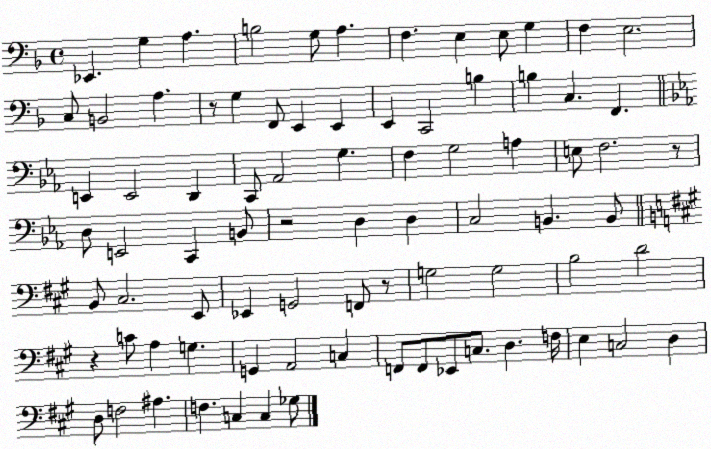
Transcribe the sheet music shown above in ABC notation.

X:1
T:
M:C
L:1/8
K:F clef=bass
_E,,3 G,2 A,3 | =B,4 G, A,3 | F,3 E,2 E, G,2 | F,2 E,6 |
C, =B,,4 A,3 | z G,2 F,, E,,2 E,,2 | E,,2 C,,4 =B,2 | =B,2 C,3 F,,3 ||
K:Eb clef=bass
=E,,2 =E,,4 D,,2 | C,, A,,4 G,3 | F,2 G,4 =A,2 | =E, F,6 z |
D, =E,,4 C,,2 =B,, | z4 D,2 D,2 | C,4 =B,,3 =B,, ||
K:A clef=bass
B,, C,6 E,, | _E,,2 =G,,4 =F,, z | =G,4 =G,4 | B,4 D4 |
z2 =C A,2 =G,3 | =G,,2 A,,4 =C,2 | =F,, =F,, _E,, =C,3/2 D,3 =F,/2 | E,2 =C,4 D,2 |
D, =F,4 ^A,3 | =F,3 =C,2 =C,2 _G, |]